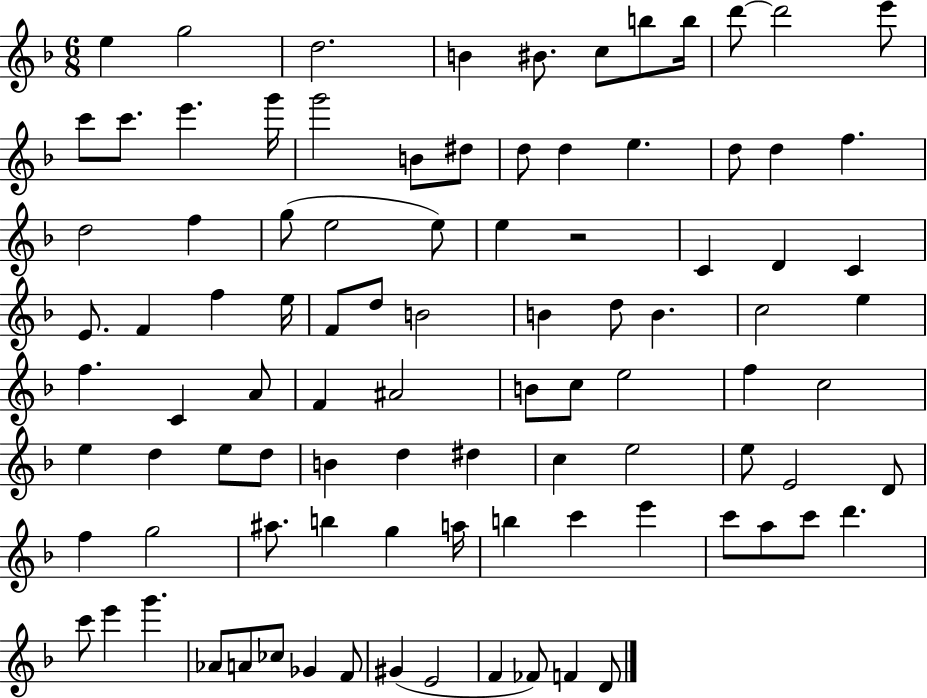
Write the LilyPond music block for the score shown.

{
  \clef treble
  \numericTimeSignature
  \time 6/8
  \key f \major
  e''4 g''2 | d''2. | b'4 bis'8. c''8 b''8 b''16 | d'''8~ d'''2 e'''8 | \break c'''8 c'''8. e'''4. g'''16 | g'''2 b'8 dis''8 | d''8 d''4 e''4. | d''8 d''4 f''4. | \break d''2 f''4 | g''8( e''2 e''8) | e''4 r2 | c'4 d'4 c'4 | \break e'8. f'4 f''4 e''16 | f'8 d''8 b'2 | b'4 d''8 b'4. | c''2 e''4 | \break f''4. c'4 a'8 | f'4 ais'2 | b'8 c''8 e''2 | f''4 c''2 | \break e''4 d''4 e''8 d''8 | b'4 d''4 dis''4 | c''4 e''2 | e''8 e'2 d'8 | \break f''4 g''2 | ais''8. b''4 g''4 a''16 | b''4 c'''4 e'''4 | c'''8 a''8 c'''8 d'''4. | \break c'''8 e'''4 g'''4. | aes'8 a'8 ces''8 ges'4 f'8 | gis'4( e'2 | f'4 fes'8) f'4 d'8 | \break \bar "|."
}